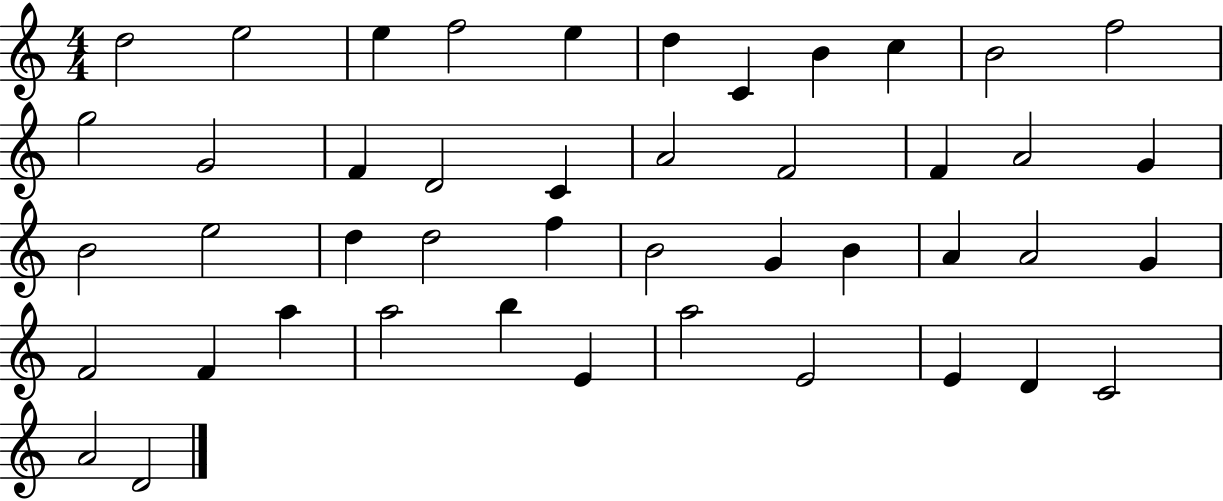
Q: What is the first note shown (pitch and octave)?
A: D5